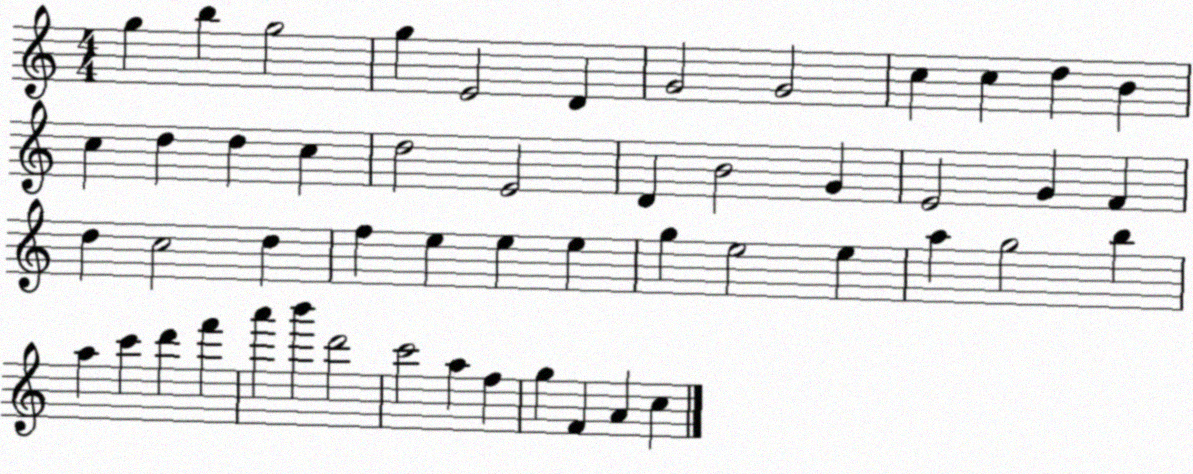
X:1
T:
M:4/4
L:1/8
K:C
g2 b2 g4 | g2 E4 D2 | G4 G4 | c2 c2 d2 B2 |
c2 d2 d2 c2 | d4 E4 | D2 B4 G2 | E4 G2 F2 |
d2 c4 d2 | f2 e2 e2 e2 | g2 e4 e2 | a2 g4 b2 |
a2 c'2 d'2 f'2 | a'2 b'2 d'4 | c'4 a2 f2 | g2 F2 A2 c2 |]